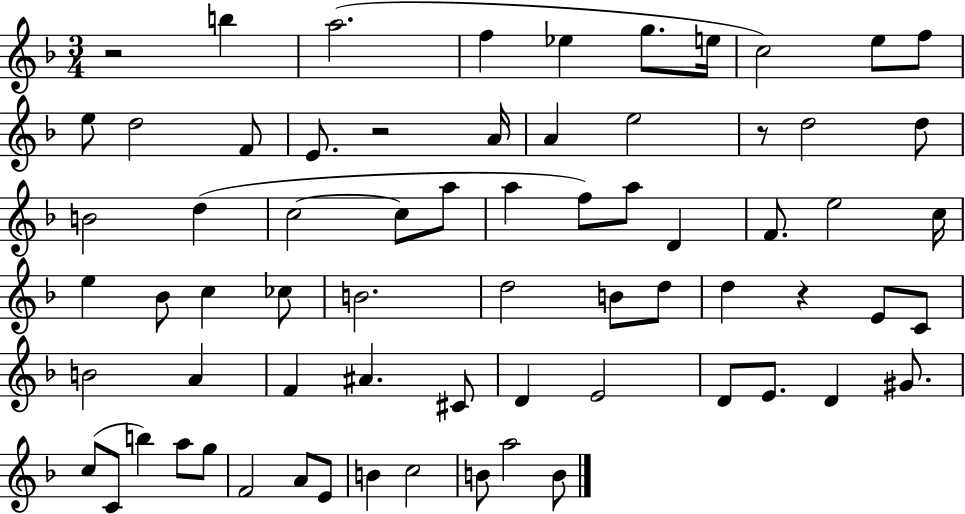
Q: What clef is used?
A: treble